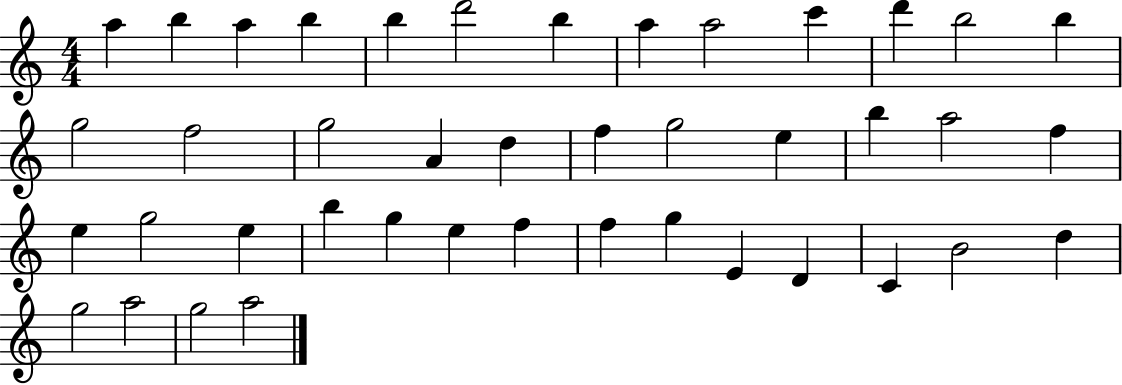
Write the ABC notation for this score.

X:1
T:
M:4/4
L:1/8
K:C
a2 b2 a2 b2 | b2 d'4 b2 | a2 a4 c'2 | d'2 b4 b2 |
g4 f4 | g4 A2 d2 | f2 g4 e2 | b2 a4 f2 |
e2 g4 e2 | b2 g2 e2 f2 | f2 g2 E2 D2 | C2 B4 d2 |
g4 a4 | g4 a4 |]